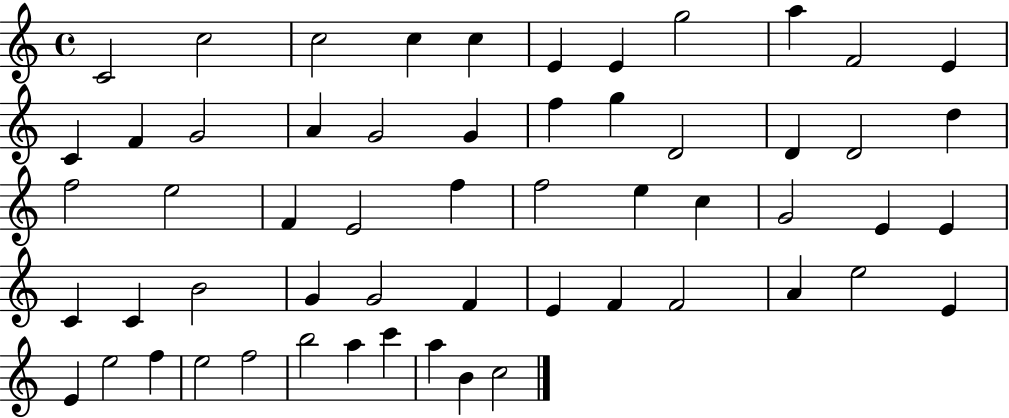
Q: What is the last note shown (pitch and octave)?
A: C5